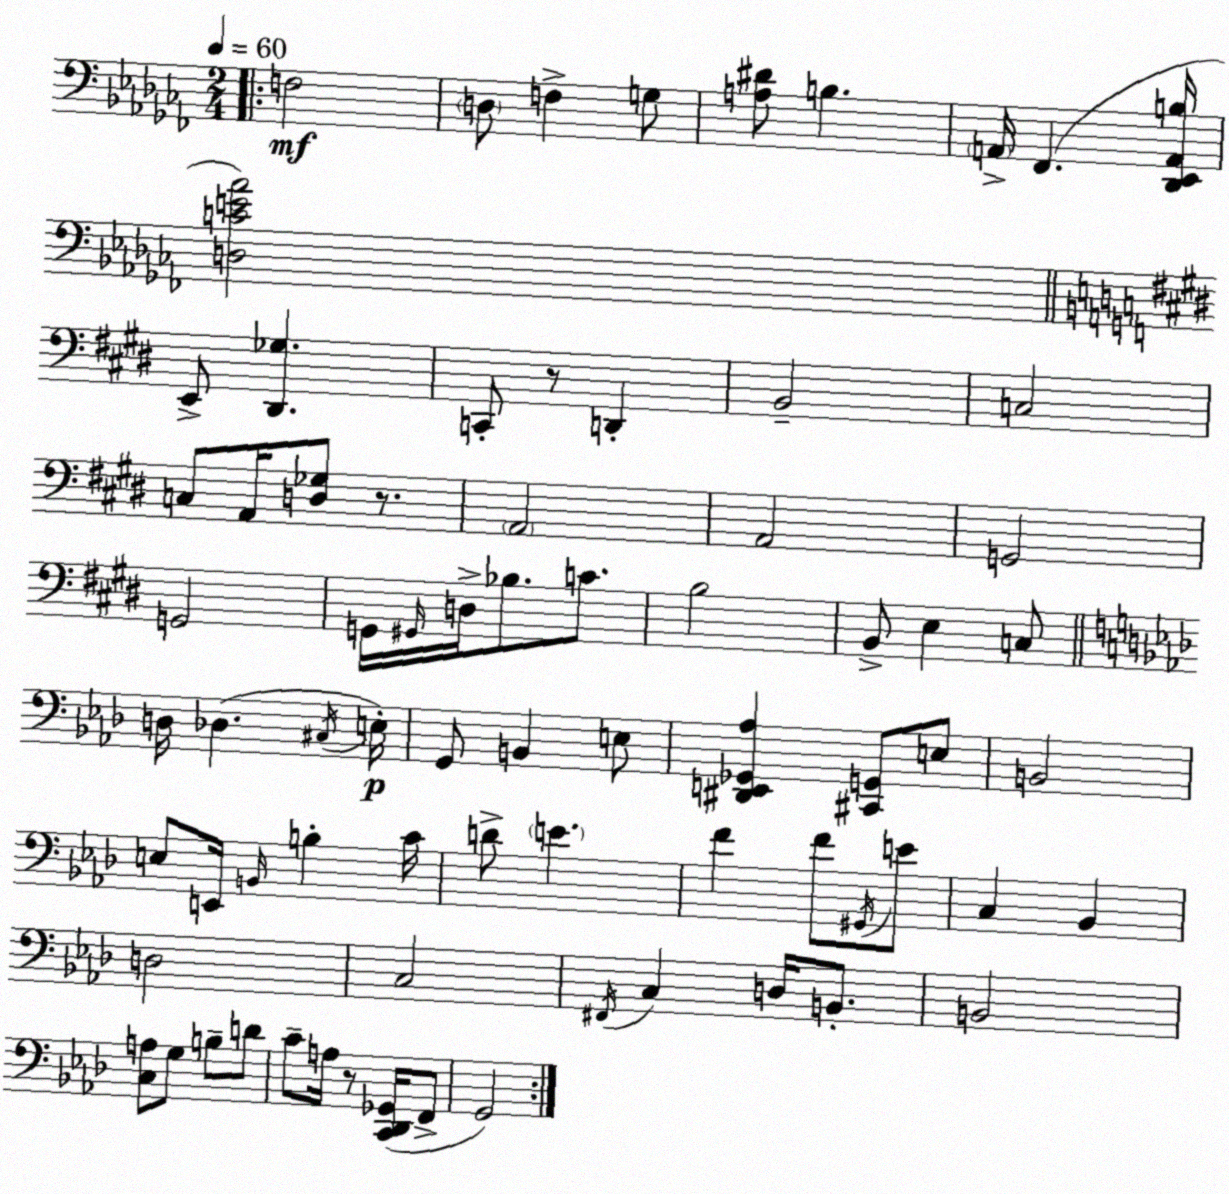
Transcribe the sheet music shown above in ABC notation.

X:1
T:
M:2/4
L:1/8
Q:1/4=60
K:Abm clef=bass
|: !mf!=F,4 | =D, !accent!=F,2 =G, | [=A,^D] =B,3 | !accent!=A,,/2 (F,,3 [D,,E,,=A,,=B,]/2 |
[=D,=C=EA]4) ||
K:E clef=bass
!accent!E,, [D,,_G,]3 | .=C,, z .=D,,2 | !tenuto!B,,4 | =C,4 |
=C, A,,/2 [=D,_G,] z3/2 | A,,4 | A,,4 | =G,,4 |
=G,,4 | =G,,/2 {^G,,/2} !accent!=D,/2 _B,3/2 =C3/2 | B,4 | !accent!B,, E,2 =C, ||
K:Ab clef=bass
=D,/2 (_D,3 {/^C,/2} !p!.=E,/2) | G,, =B,,2 =E, | [^D,,=E,,_G,,A,]2 [^C,,=G,,] =E, | =B,,4 |
=E, =E,,/2 {=B,,/2} .=B,2 C/2 | !accent!=D =E3 | F2 F {/^G,,/2} =E | C,2 B,,2 |
=D,4 | C,4 | {/^F,,/2} C,2 =D,/2 .=B,,3/2 | =B,,4 |
[C,=A,] G, !tenuto!=B, =D | !tenuto!C =A,/2 z ([C,,D,,_G,,]/2 !accent!F,, | G,,4) :|